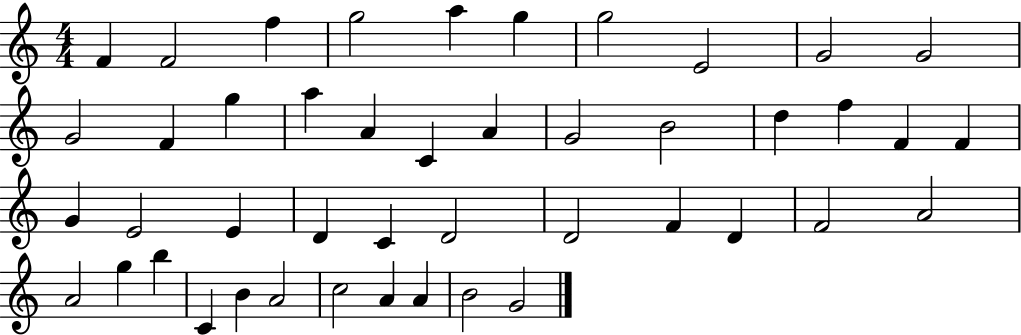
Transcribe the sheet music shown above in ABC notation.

X:1
T:
M:4/4
L:1/8
K:C
F2 F4 f2 | g4 a2 g2 | g4 E4 | G4 G4 |
G4 F2 g2 | a2 A2 C2 A2 | G4 B4 | d2 f2 F2 F2 |
G2 E4 E2 | D2 C2 D4 | D4 F2 D2 | F4 A4 |
A4 g2 b2 | C2 B2 A4 | c4 A2 A2 | B4 G4 |]